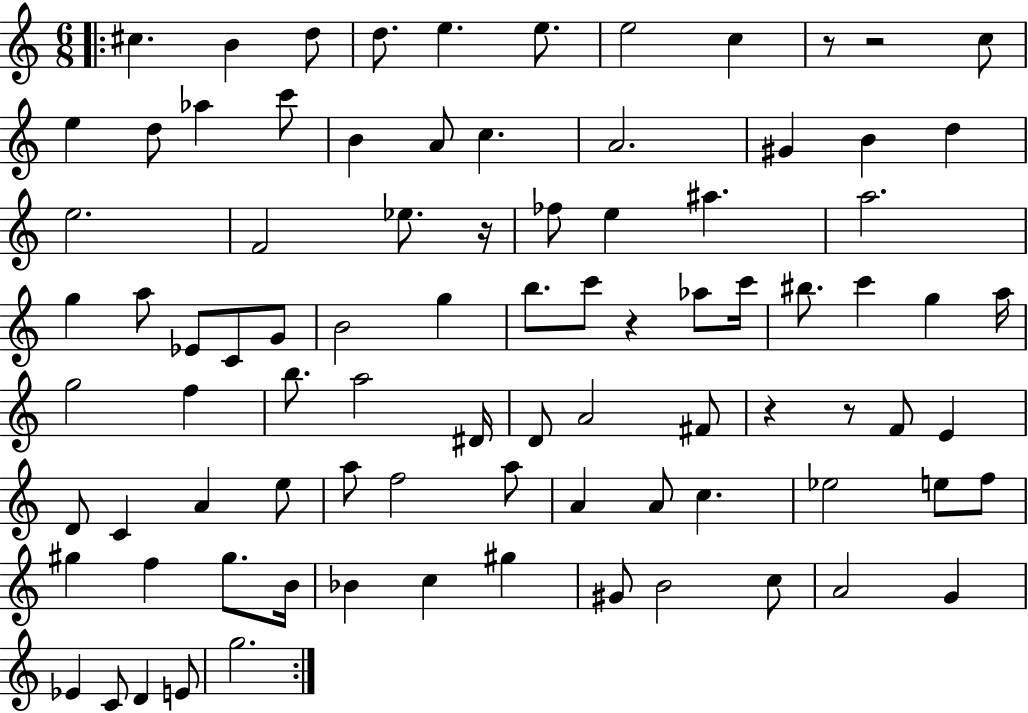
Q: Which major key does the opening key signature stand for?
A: C major